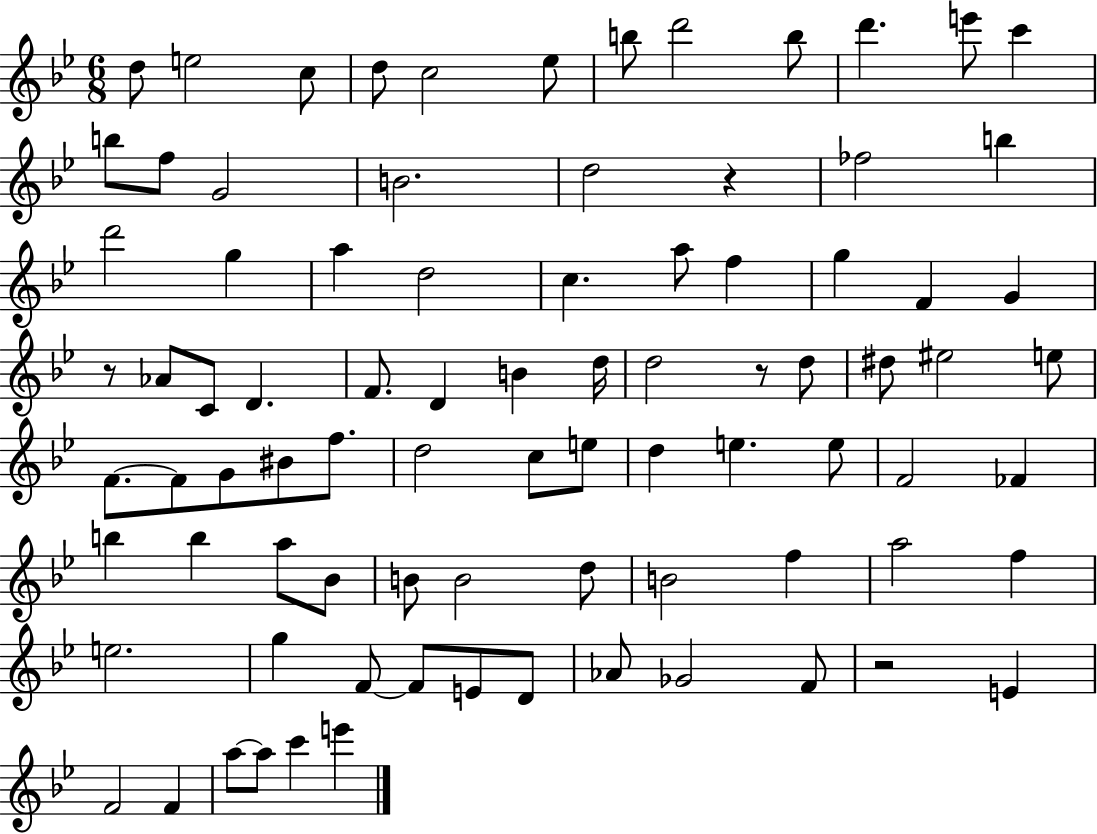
X:1
T:
M:6/8
L:1/8
K:Bb
d =e4 c | d c4 e | =b d'4 =b | d'3 =e' c'2 |
=b f G4 | =B6 | d4 z2 | _f4 =b2 |
d'4 g2 | a2 d4 | c3 a f2 | g2 F2 G2 |
z _A C D3 | F3/2 D2 =B2 d/2 | d4 z d | ^d ^e4 =e |
F3/2- F G ^B f3/2 | d4 c =e | d2 =e3 =e | F4 _F2 |
=b2 =b2 a _B | =B =B4 d | =B4 f2 | a4 f2 |
=e6 | g2 F- F =E D | _A _G4 F | z4 =E2 |
F4 F2 | a- a c'2 =e'2 |]